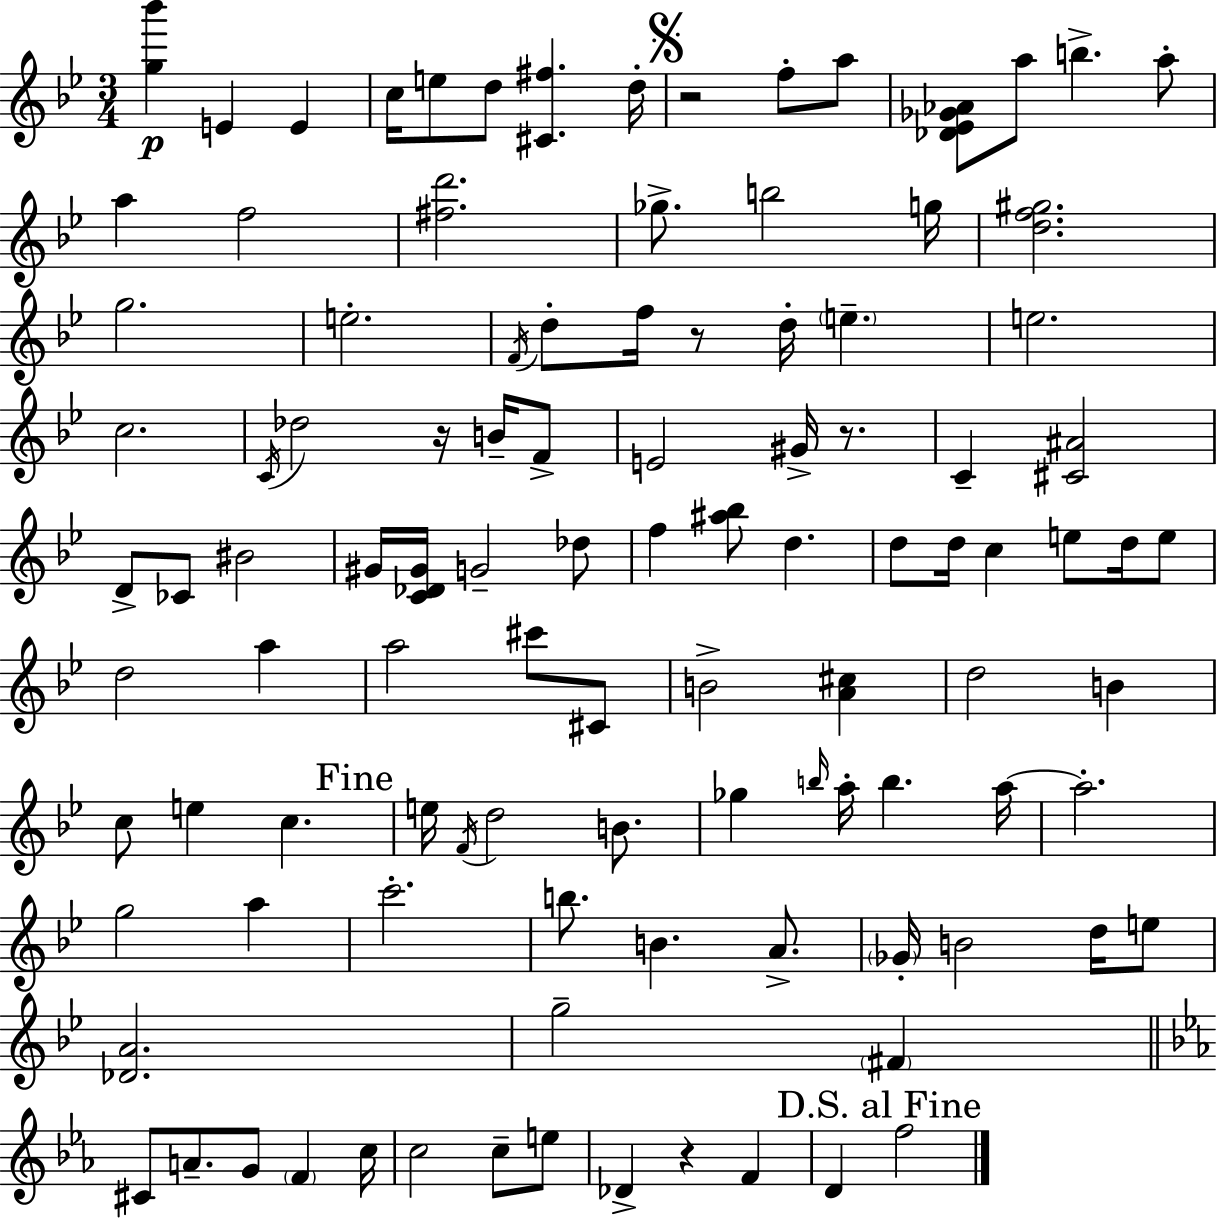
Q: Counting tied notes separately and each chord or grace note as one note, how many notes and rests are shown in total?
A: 106